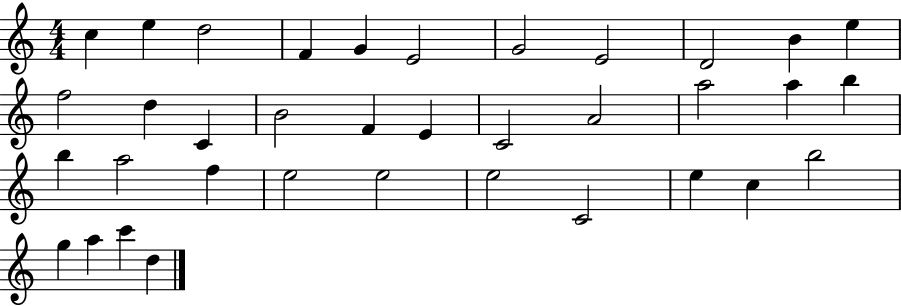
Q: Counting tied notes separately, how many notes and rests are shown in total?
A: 36